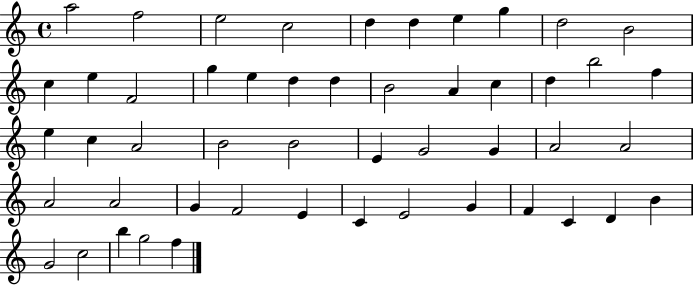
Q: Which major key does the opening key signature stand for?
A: C major